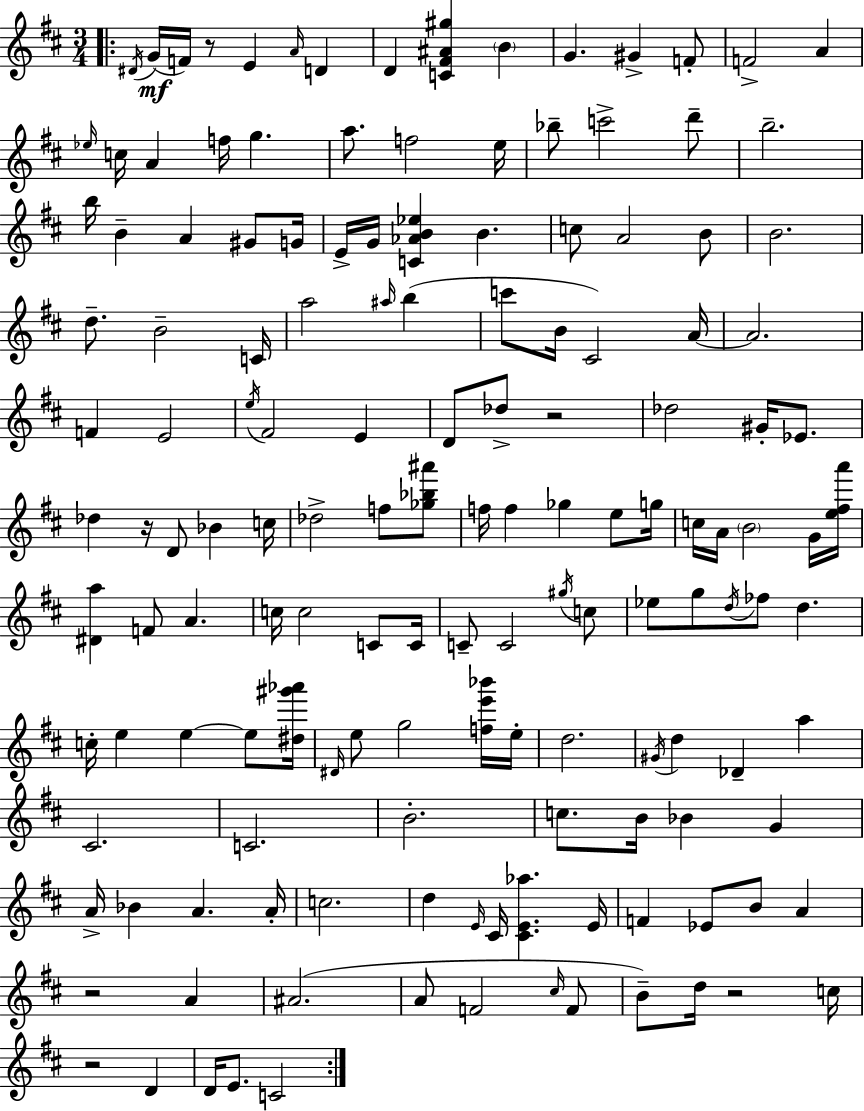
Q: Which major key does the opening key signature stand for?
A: D major